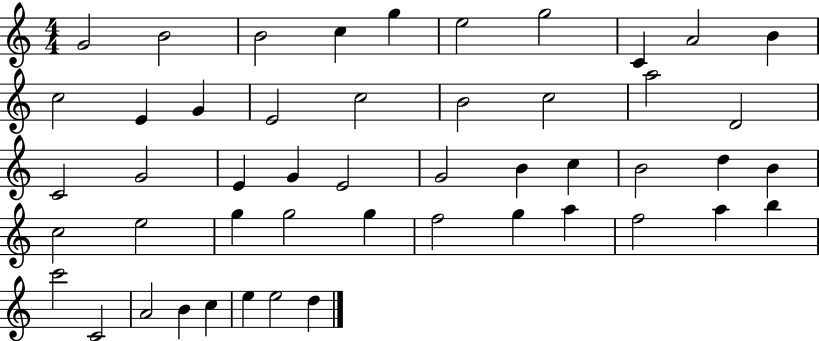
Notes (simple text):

G4/h B4/h B4/h C5/q G5/q E5/h G5/h C4/q A4/h B4/q C5/h E4/q G4/q E4/h C5/h B4/h C5/h A5/h D4/h C4/h G4/h E4/q G4/q E4/h G4/h B4/q C5/q B4/h D5/q B4/q C5/h E5/h G5/q G5/h G5/q F5/h G5/q A5/q F5/h A5/q B5/q C6/h C4/h A4/h B4/q C5/q E5/q E5/h D5/q